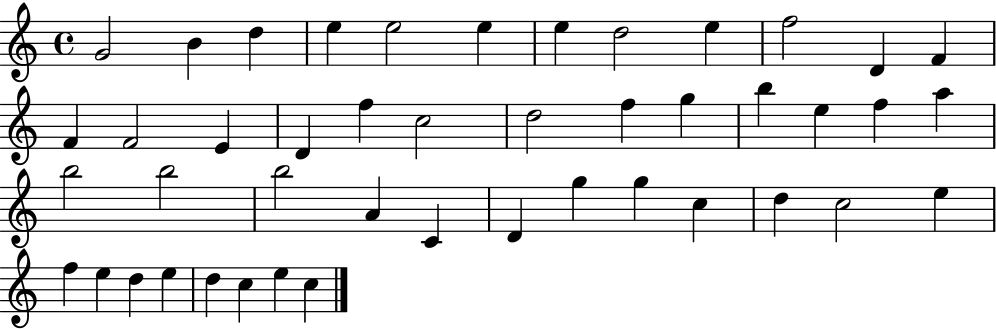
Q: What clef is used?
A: treble